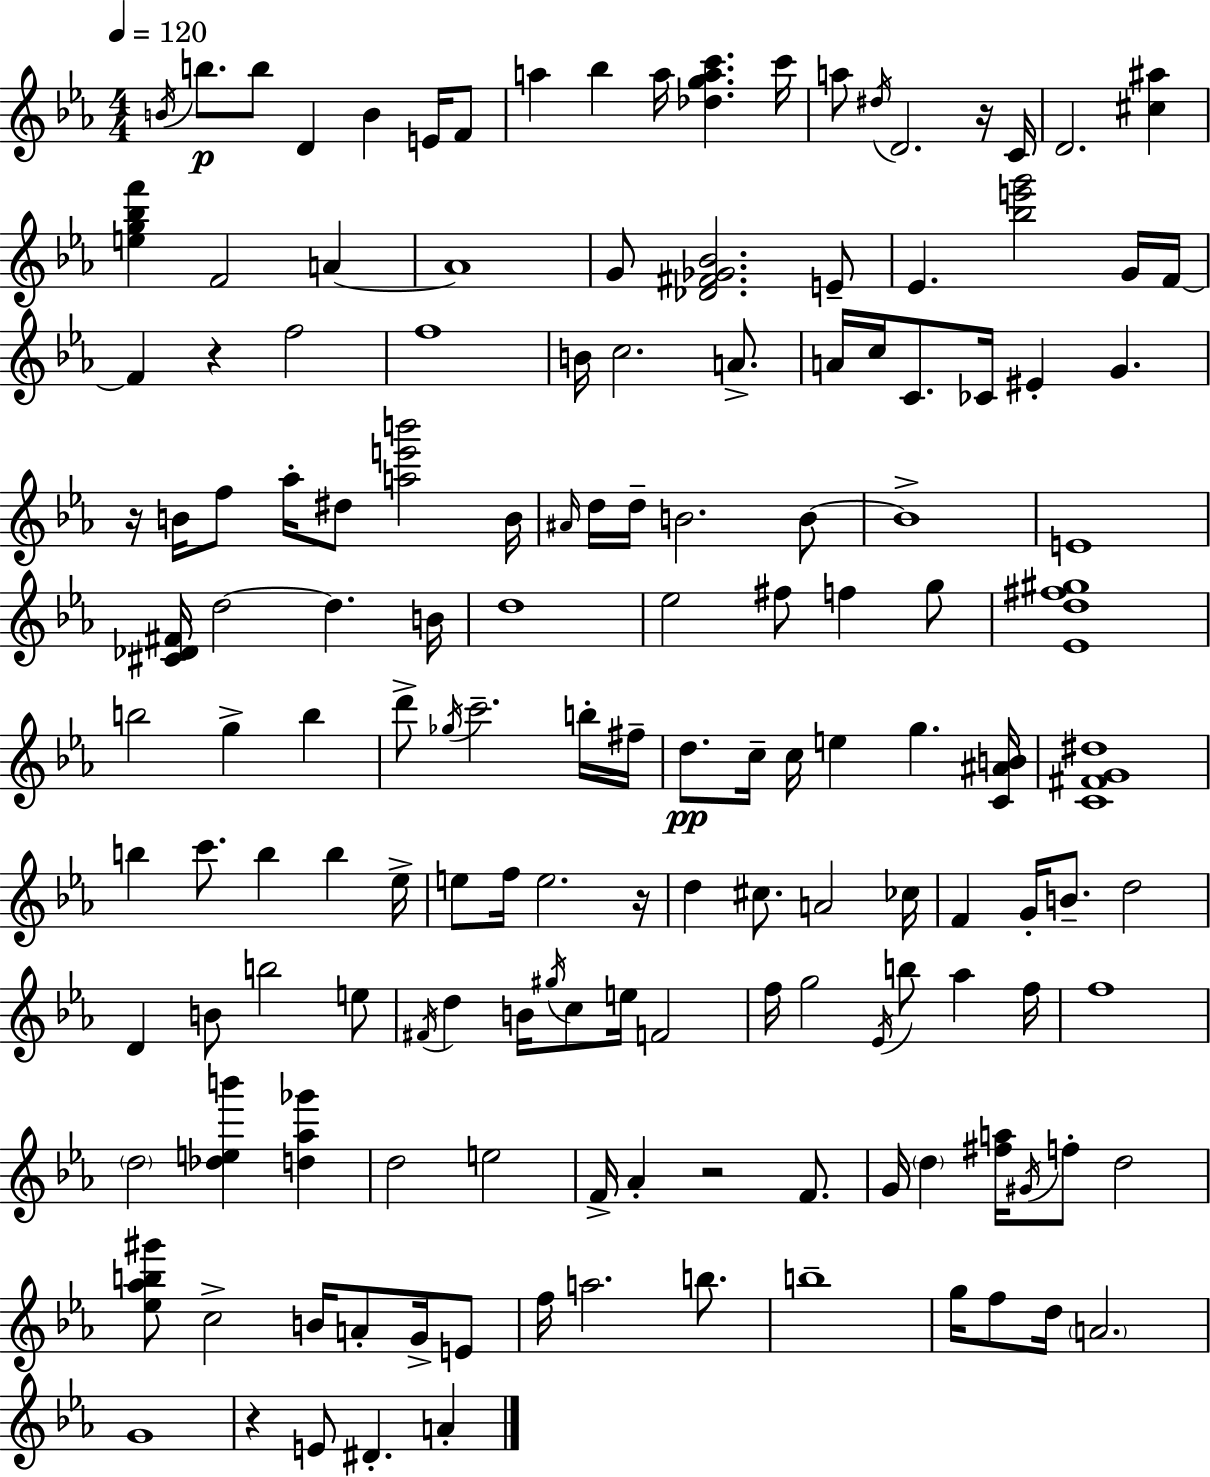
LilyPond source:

{
  \clef treble
  \numericTimeSignature
  \time 4/4
  \key ees \major
  \tempo 4 = 120
  \acciaccatura { b'16 }\p b''8. b''8 d'4 b'4 e'16 f'8 | a''4 bes''4 a''16 <des'' g'' a'' c'''>4. c'''16 | a''8 \acciaccatura { dis''16 } d'2. r16 c'16 | d'2. <cis'' ais''>4 | \break <e'' g'' bes'' f'''>4 f'2 a'4~ | a'1 | g'8 <des' fis' ges' bes'>2. e'8-- | ees'4. <bes'' e''' g'''>2 g'16 f'16~ | \break f'4 r4 f''2 | f''1 | b'16 c''2. a'8.-> | a'16 c''16 c'8. ces'16 eis'4-. g'4. | \break r16 b'16 f''8 aes''16-. dis''8 <a'' e''' b'''>2 b'16 | \grace { ais'16 } d''16 d''16-- b'2. b'8~ | b'1-> | e'1 | \break <cis' des' fis'>16 d''2~ d''4. b'16 | d''1 | ees''2 fis''8 f''4 g''8 | <ees' d'' fis'' gis''>1 | \break b''2 g''4-> b''4 | d'''8-> \acciaccatura { ges''16 } c'''2.-- b''16-. fis''16-- | d''8.\pp c''16-- c''16 e''4 g''4. <c' ais' b'>16 | <c' fis' g' dis''>1 | \break b''4 c'''8. b''4 b''4 ees''16-> | e''8 f''16 e''2. r16 | d''4 cis''8. a'2 ces''16 | f'4 g'16-. b'8.-- d''2 | \break d'4 b'8 b''2 e''8 | \acciaccatura { fis'16 } d''4 b'16 \acciaccatura { gis''16 } c''8 e''16 f'2 | f''16 g''2 \acciaccatura { ees'16 } b''8 aes''4 f''16 | f''1 | \break \parenthesize d''2 <des'' e'' b'''>4 <d'' aes'' ges'''>4 | d''2 e''2 | f'16-> aes'4-. r2 f'8. | g'16 \parenthesize d''4 <fis'' a''>16 \acciaccatura { gis'16 } f''8-. d''2 | \break <ees'' aes'' b'' gis'''>8 c''2-> b'16 a'8-. g'16-> e'8 | f''16 a''2. b''8. | b''1-- | g''16 f''8 d''16 \parenthesize a'2. | \break g'1 | r4 e'8 dis'4.-. a'4-. | \bar "|."
}